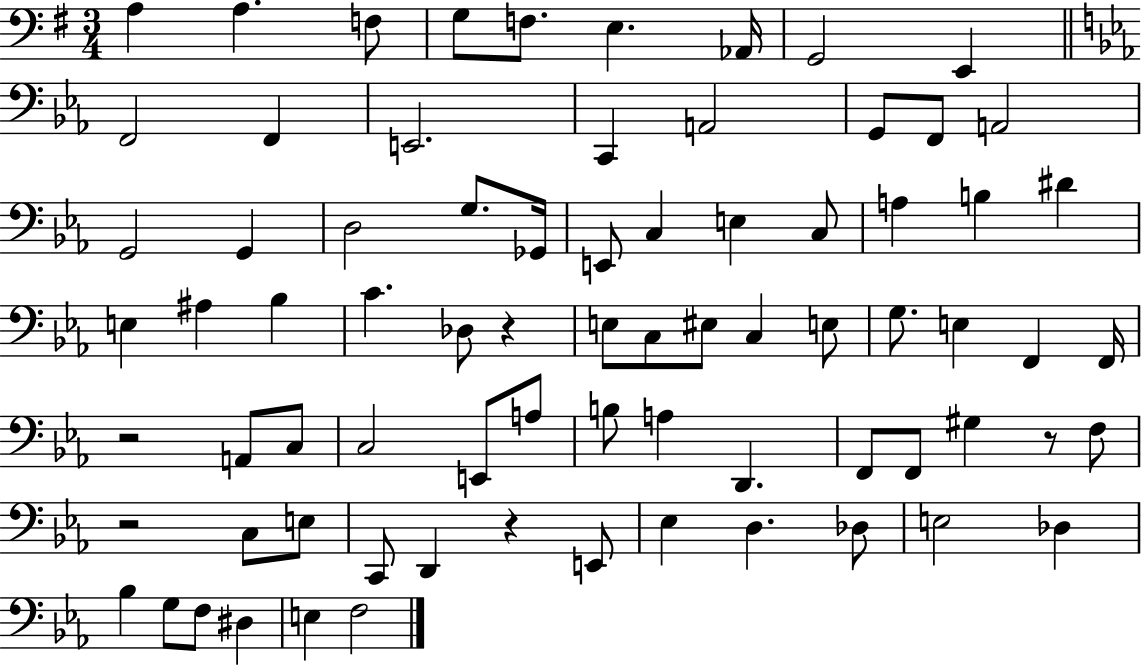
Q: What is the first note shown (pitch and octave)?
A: A3